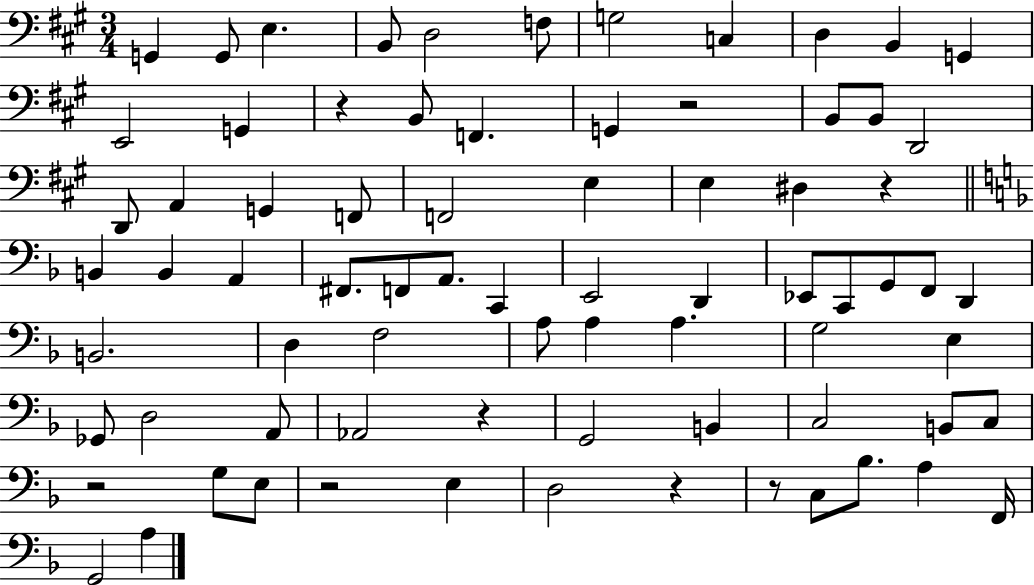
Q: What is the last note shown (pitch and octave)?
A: A3